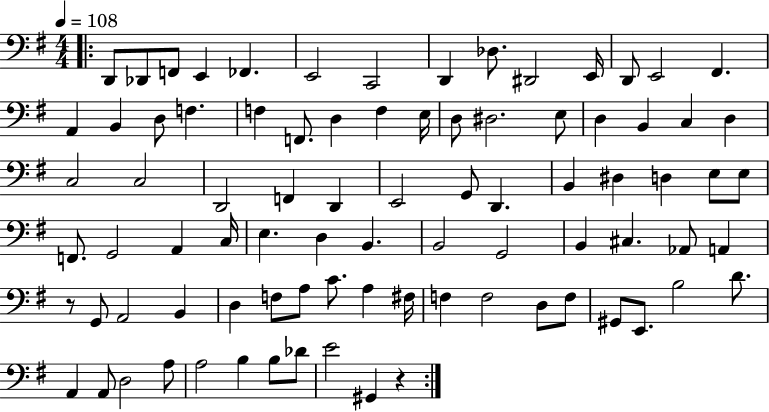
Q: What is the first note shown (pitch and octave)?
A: D2